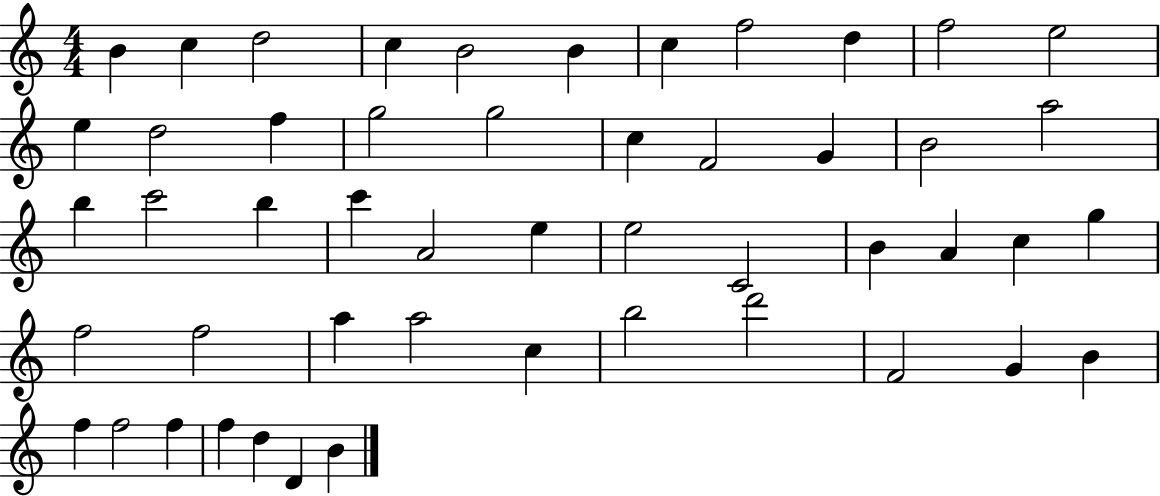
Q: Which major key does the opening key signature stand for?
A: C major